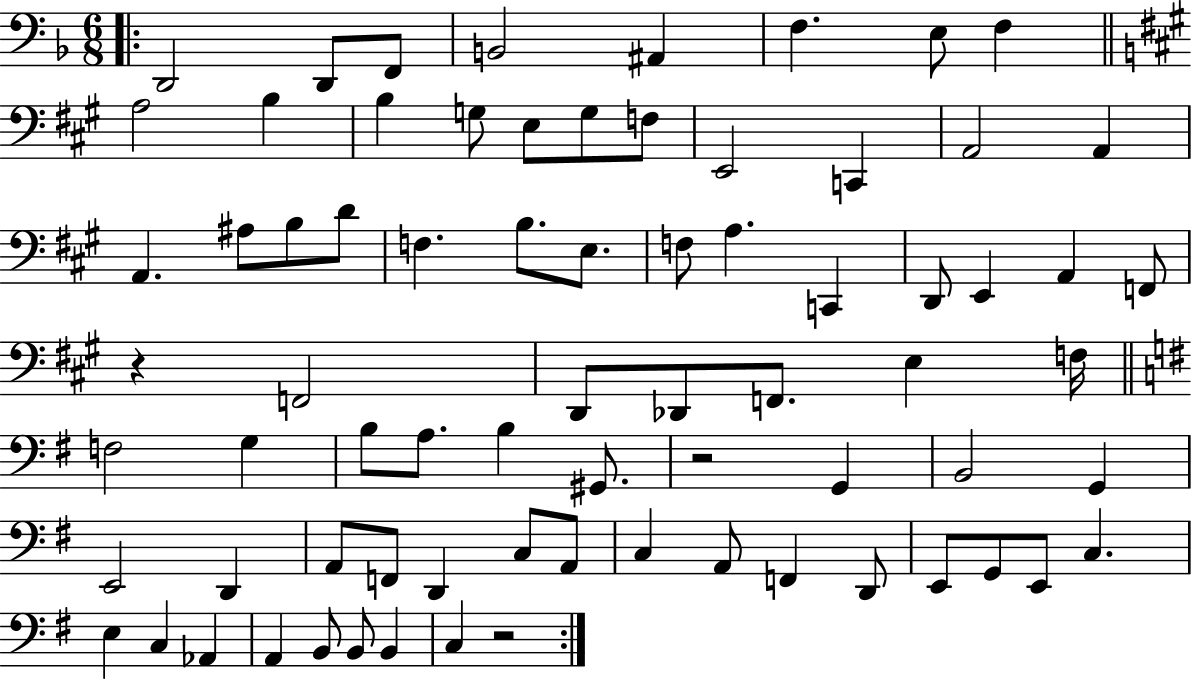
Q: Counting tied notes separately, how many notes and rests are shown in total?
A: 74